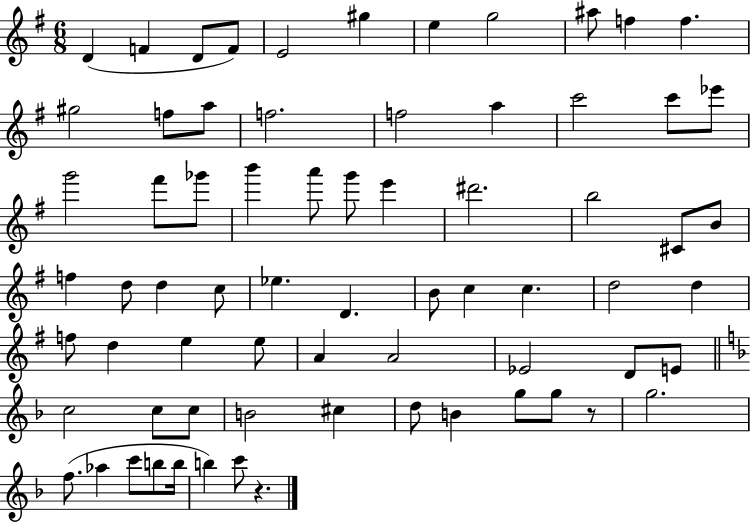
D4/q F4/q D4/e F4/e E4/h G#5/q E5/q G5/h A#5/e F5/q F5/q. G#5/h F5/e A5/e F5/h. F5/h A5/q C6/h C6/e Eb6/e G6/h F#6/e Gb6/e B6/q A6/e G6/e E6/q D#6/h. B5/h C#4/e B4/e F5/q D5/e D5/q C5/e Eb5/q. D4/q. B4/e C5/q C5/q. D5/h D5/q F5/e D5/q E5/q E5/e A4/q A4/h Eb4/h D4/e E4/e C5/h C5/e C5/e B4/h C#5/q D5/e B4/q G5/e G5/e R/e G5/h. F5/e. Ab5/q C6/e B5/e B5/s B5/q C6/e R/q.